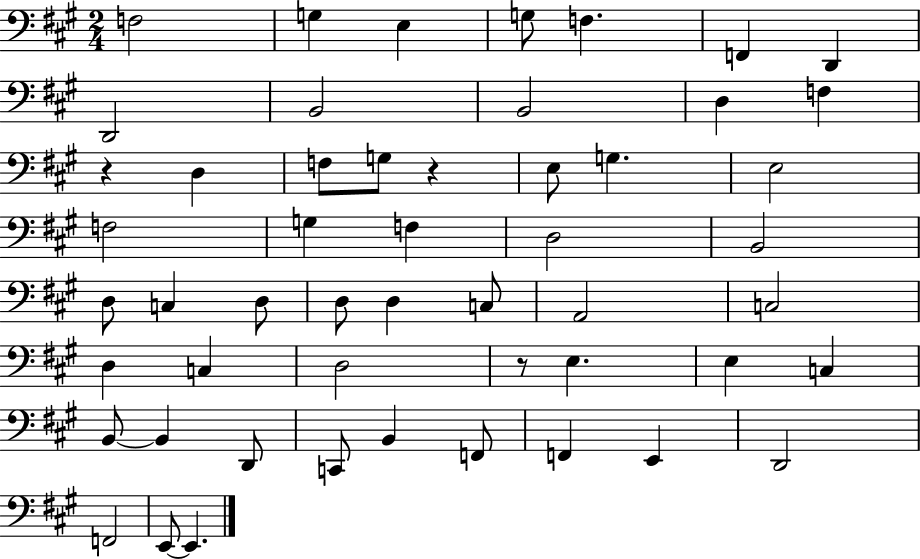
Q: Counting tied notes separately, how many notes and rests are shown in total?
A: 52